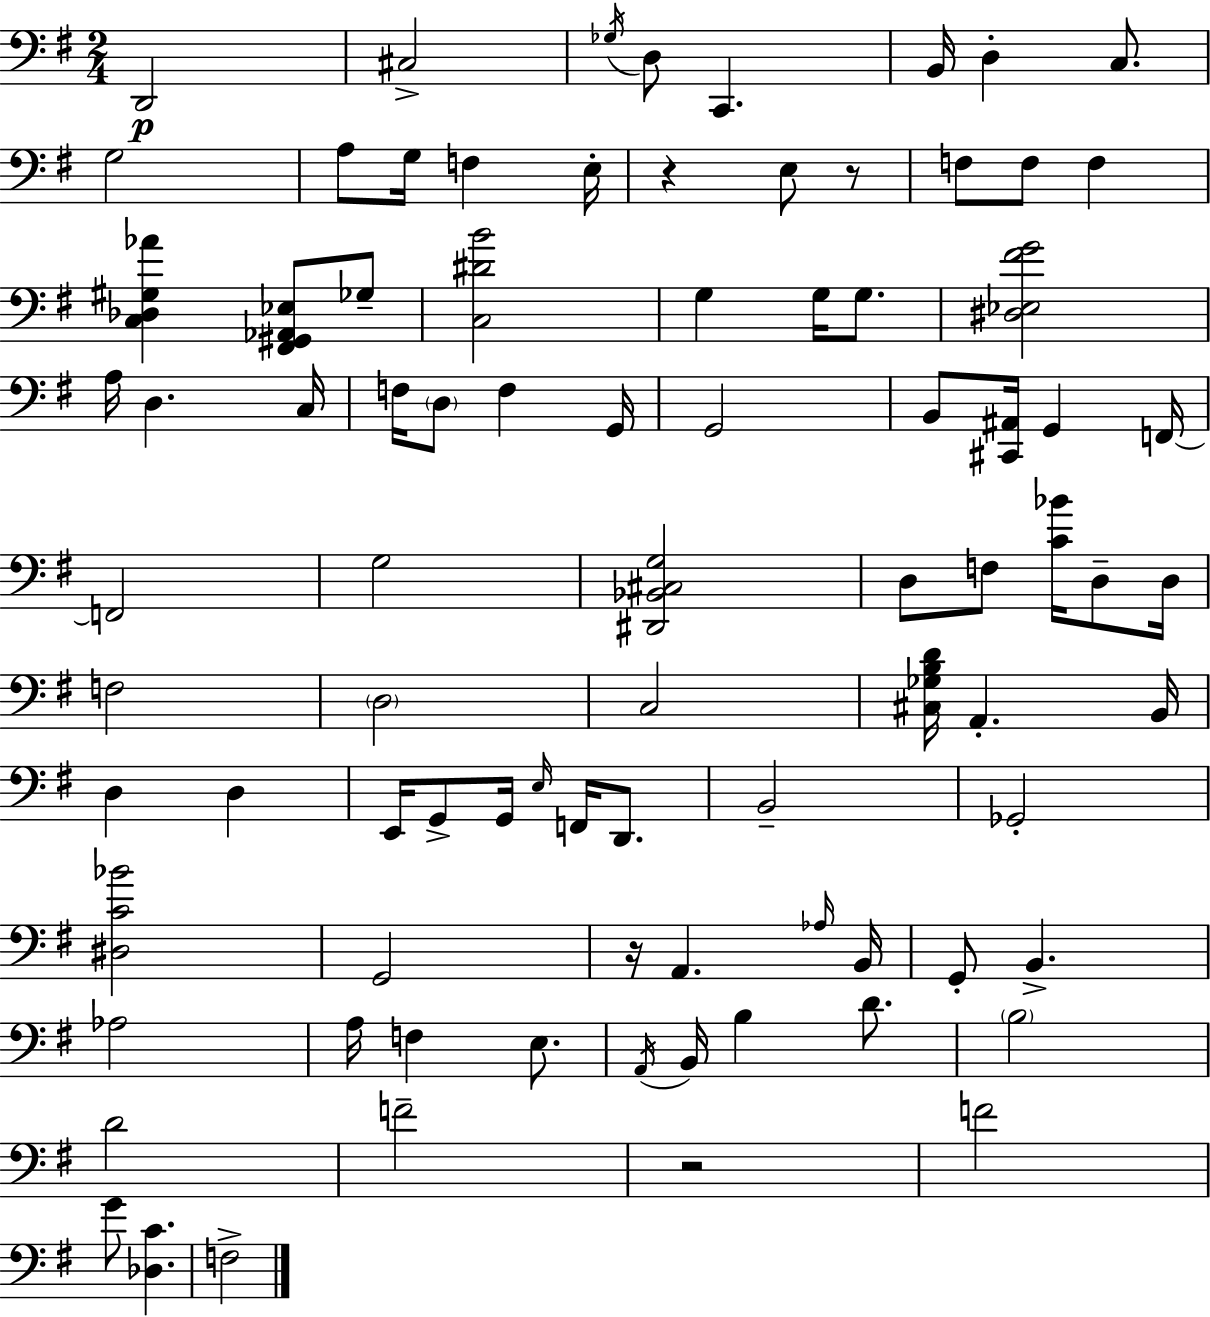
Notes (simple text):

D2/h C#3/h {Gb3/s} D3/e C2/q. B2/s D3/q C3/e. G3/h A3/e G3/s F3/q E3/s R/q E3/e R/e F3/e F3/e F3/q [C3,Db3,G#3,Ab4]/q [F#2,G#2,Ab2,Eb3]/e Gb3/e [C3,D#4,B4]/h G3/q G3/s G3/e. [D#3,Eb3,F#4,G4]/h A3/s D3/q. C3/s F3/s D3/e F3/q G2/s G2/h B2/e [C#2,A#2]/s G2/q F2/s F2/h G3/h [D#2,Bb2,C#3,G3]/h D3/e F3/e [C4,Bb4]/s D3/e D3/s F3/h D3/h C3/h [C#3,Gb3,B3,D4]/s A2/q. B2/s D3/q D3/q E2/s G2/e G2/s {E3/s} F2/s D2/e. B2/h Gb2/h [D#3,C4,Bb4]/h G2/h R/s A2/q. {Ab3/s} B2/s G2/e B2/q. Ab3/h A3/s F3/q E3/e. {A2/s} B2/s B3/q D4/e. B3/h D4/h F4/h R/h F4/h G4/e [Db3,C4]/q. F3/h